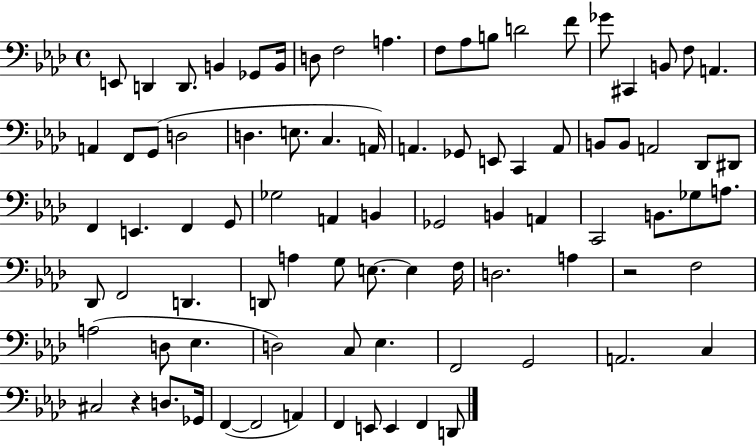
E2/e D2/q D2/e. B2/q Gb2/e B2/s D3/e F3/h A3/q. F3/e Ab3/e B3/e D4/h F4/e Gb4/e C#2/q B2/e F3/e A2/q. A2/q F2/e G2/e D3/h D3/q. E3/e. C3/q. A2/s A2/q. Gb2/e E2/e C2/q A2/e B2/e B2/e A2/h Db2/e D#2/e F2/q E2/q. F2/q G2/e Gb3/h A2/q B2/q Gb2/h B2/q A2/q C2/h B2/e. Gb3/e A3/e. Db2/e F2/h D2/q. D2/e A3/q G3/e E3/e. E3/q F3/s D3/h. A3/q R/h F3/h A3/h D3/e Eb3/q. D3/h C3/e Eb3/q. F2/h G2/h A2/h. C3/q C#3/h R/q D3/e. Gb2/s F2/q F2/h A2/q F2/q E2/e E2/q F2/q D2/e